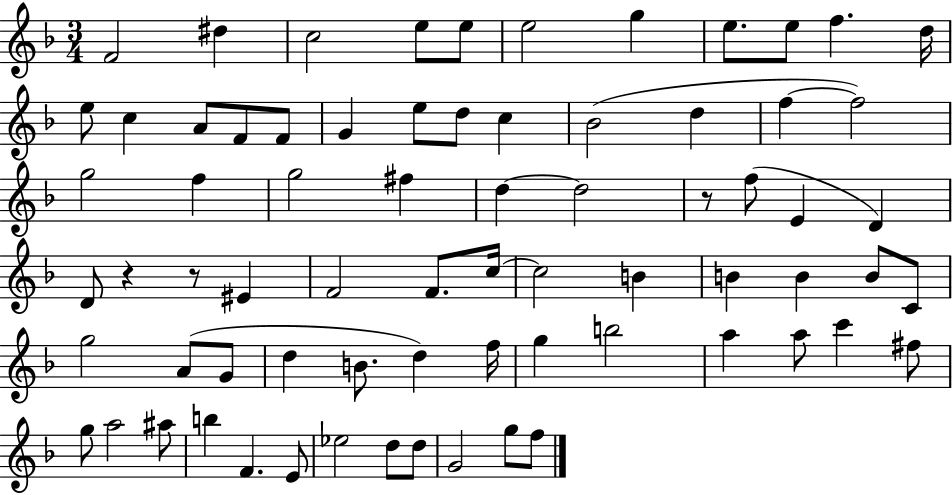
X:1
T:
M:3/4
L:1/8
K:F
F4 ^d2 | c4 e e | e4 g2 | e3/2 e f3 d/2 |
e c2 A F F | G2 e d c2 | (B4 d2 | f2- f4) |
g4 f2 | g4 ^f2 | d2- d4 | z (f E2 D2) |
D z2 z ^E2 | F4 F3/2 c/2- | c4 =B2 | =B2 =B2 =B C |
g4 (A G | d2 =B3/2 d2) f/2 | g2 =b4 | a2 a c'2 ^f |
g a4 ^a | =b2 F3 E | _e4 d d | G4 g f |]